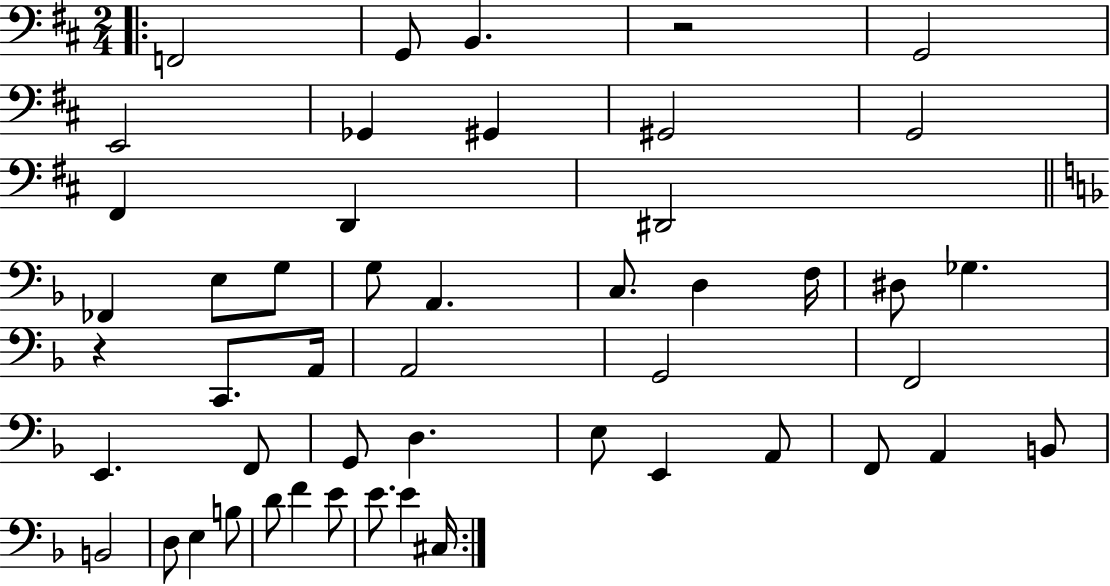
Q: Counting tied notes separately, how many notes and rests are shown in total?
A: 49